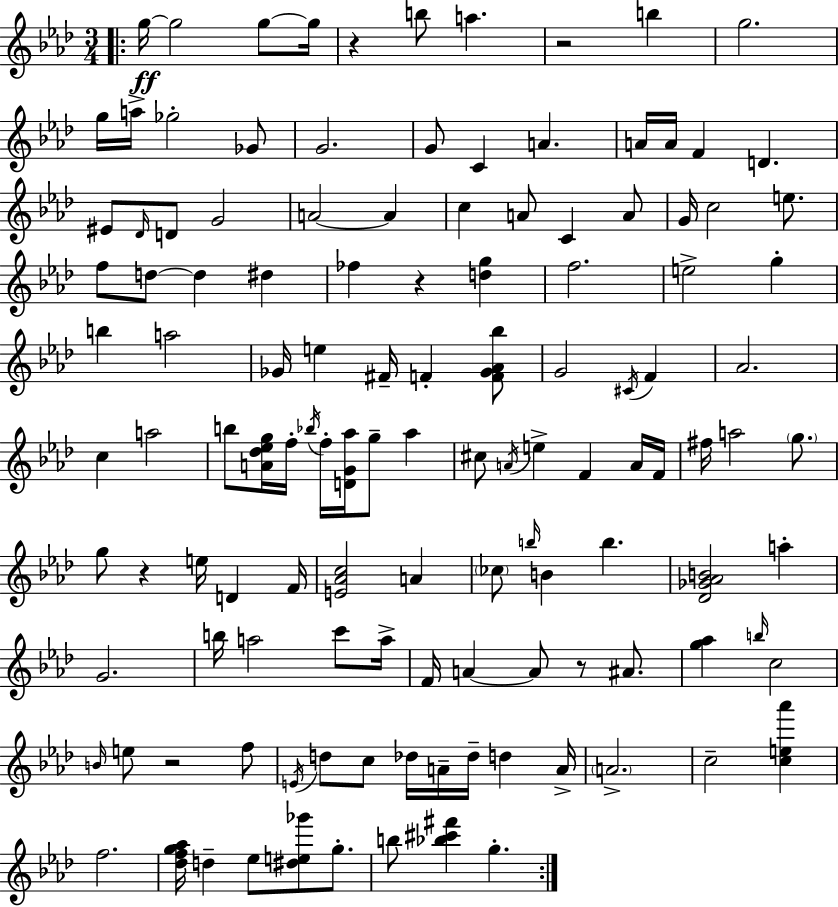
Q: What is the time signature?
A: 3/4